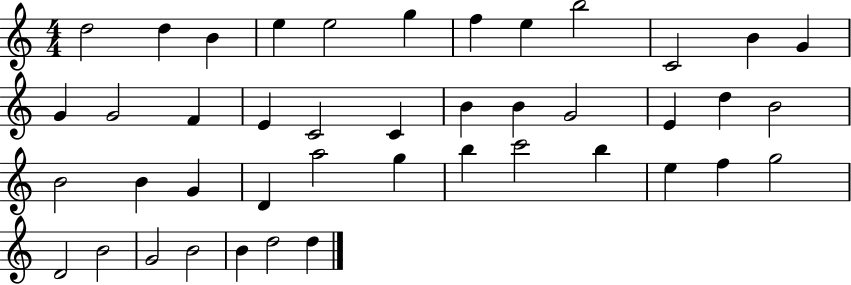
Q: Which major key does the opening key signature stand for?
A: C major